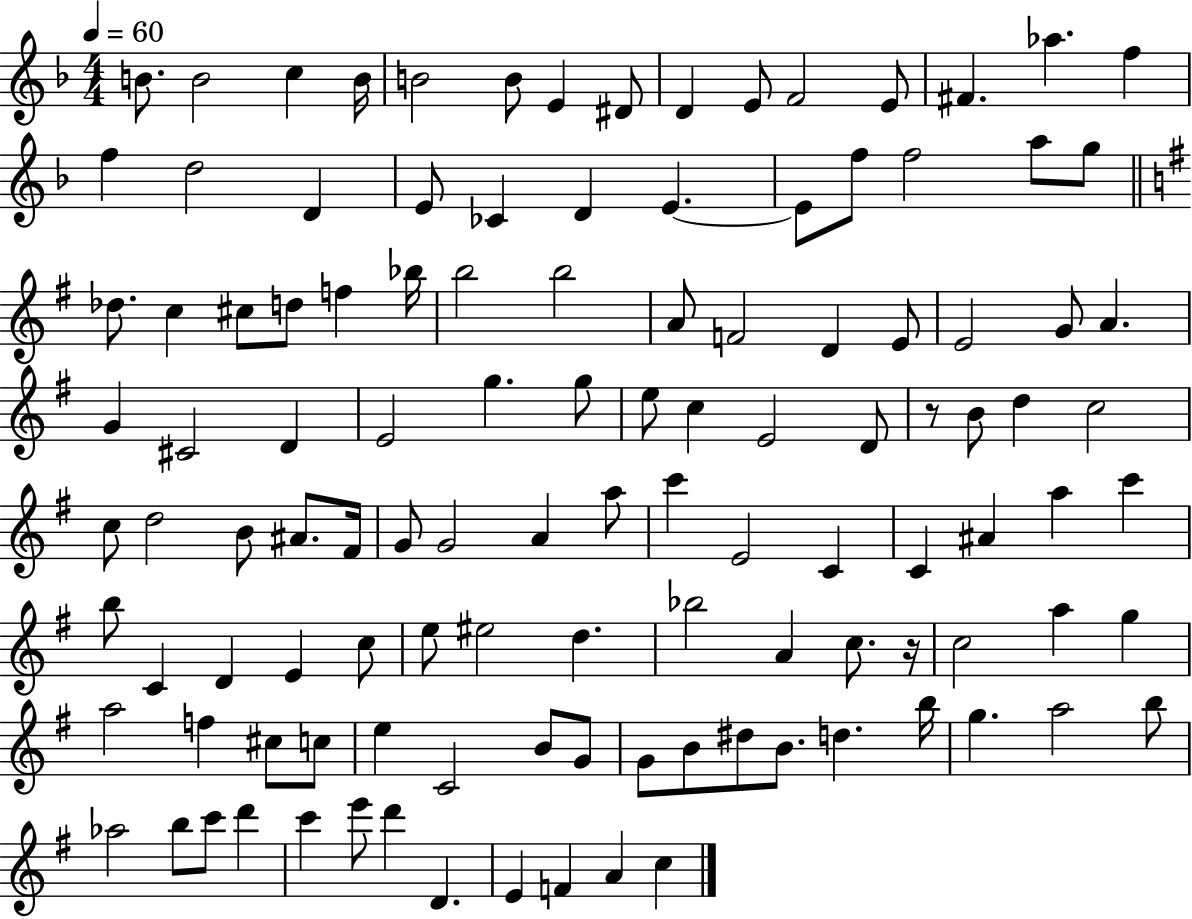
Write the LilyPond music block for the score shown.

{
  \clef treble
  \numericTimeSignature
  \time 4/4
  \key f \major
  \tempo 4 = 60
  b'8. b'2 c''4 b'16 | b'2 b'8 e'4 dis'8 | d'4 e'8 f'2 e'8 | fis'4. aes''4. f''4 | \break f''4 d''2 d'4 | e'8 ces'4 d'4 e'4.~ | e'8 f''8 f''2 a''8 g''8 | \bar "||" \break \key g \major des''8. c''4 cis''8 d''8 f''4 bes''16 | b''2 b''2 | a'8 f'2 d'4 e'8 | e'2 g'8 a'4. | \break g'4 cis'2 d'4 | e'2 g''4. g''8 | e''8 c''4 e'2 d'8 | r8 b'8 d''4 c''2 | \break c''8 d''2 b'8 ais'8. fis'16 | g'8 g'2 a'4 a''8 | c'''4 e'2 c'4 | c'4 ais'4 a''4 c'''4 | \break b''8 c'4 d'4 e'4 c''8 | e''8 eis''2 d''4. | bes''2 a'4 c''8. r16 | c''2 a''4 g''4 | \break a''2 f''4 cis''8 c''8 | e''4 c'2 b'8 g'8 | g'8 b'8 dis''8 b'8. d''4. b''16 | g''4. a''2 b''8 | \break aes''2 b''8 c'''8 d'''4 | c'''4 e'''8 d'''4 d'4. | e'4 f'4 a'4 c''4 | \bar "|."
}